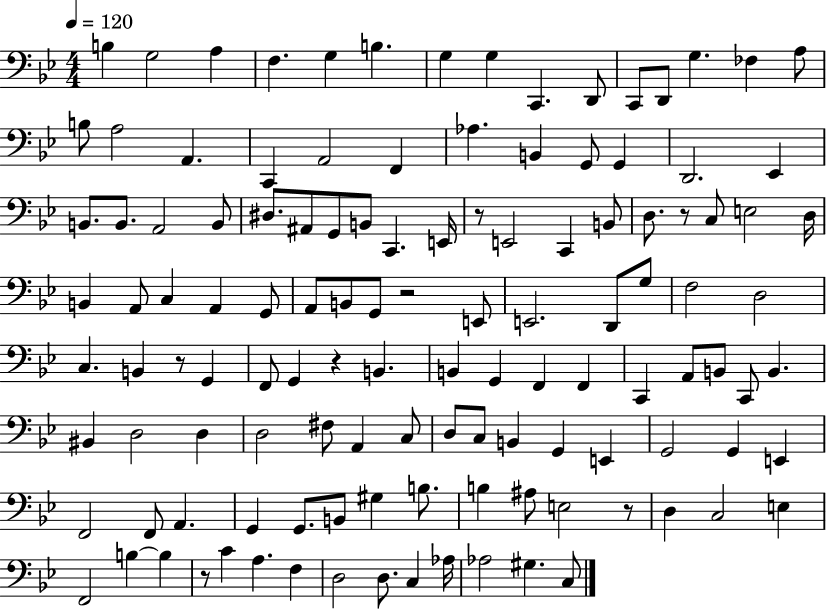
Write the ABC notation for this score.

X:1
T:
M:4/4
L:1/8
Q:1/4=120
K:Bb clef=bass
=B,2 G,4 A,2 | F,3 G,2 =B,3 | G,2 G,2 C,,3 D,, | C,, D,, G,3 _F,2 A, |
=B, A,4 A,,3 | C,,2 A,,4 F,,2 | _A,3 =B,,2 G,, G,,2 | D,,6 E,,2 |
=B,,3/2 =B,,3/2 A,,4 =B,, | ^D,3/2 ^A,, G,, =B,, C,,3 =E,,/2 | z =E,,4 C,,2 =B,, | D,3/2 z C, =E,4 D,/2 |
=B,,2 A,, C,2 A,,2 G,, | A,, =B,, G,, z4 =E,, | =E,,6 D,, G, | F,4 D,4 |
C,3 =B,,2 z G,,2 | F,, G,,2 z2 =B,,3 | =B,,2 G,,2 F,,2 F,,2 | C,,2 A,, =B,, C,, =B,,3 |
^B,,2 D,4 D,2 | D,4 ^F, A,,2 C, | D, C, =B,,2 G,,2 =E,,2 | G,,4 G,,2 =E,,2 |
F,,4 F,, A,,3 | G,,2 G,,3/2 =B,, ^G,2 =B,3/2 | =B,2 ^A, =E,4 z | D,2 C,4 =E,2 |
F,,4 =B,2- =B,2 | z C2 A,3 F,2 | D,4 D,3/2 C,2 _A,/2 | _A,4 ^G,3 C, |]